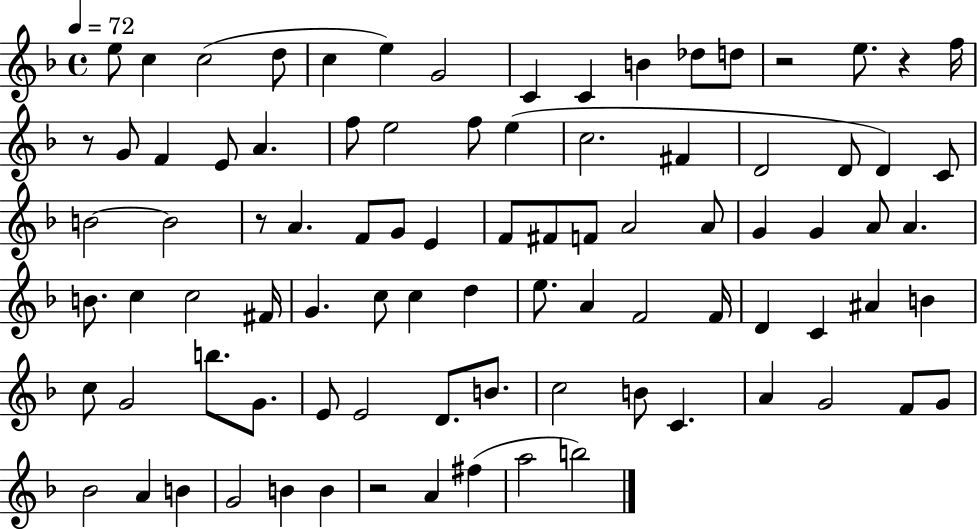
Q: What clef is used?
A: treble